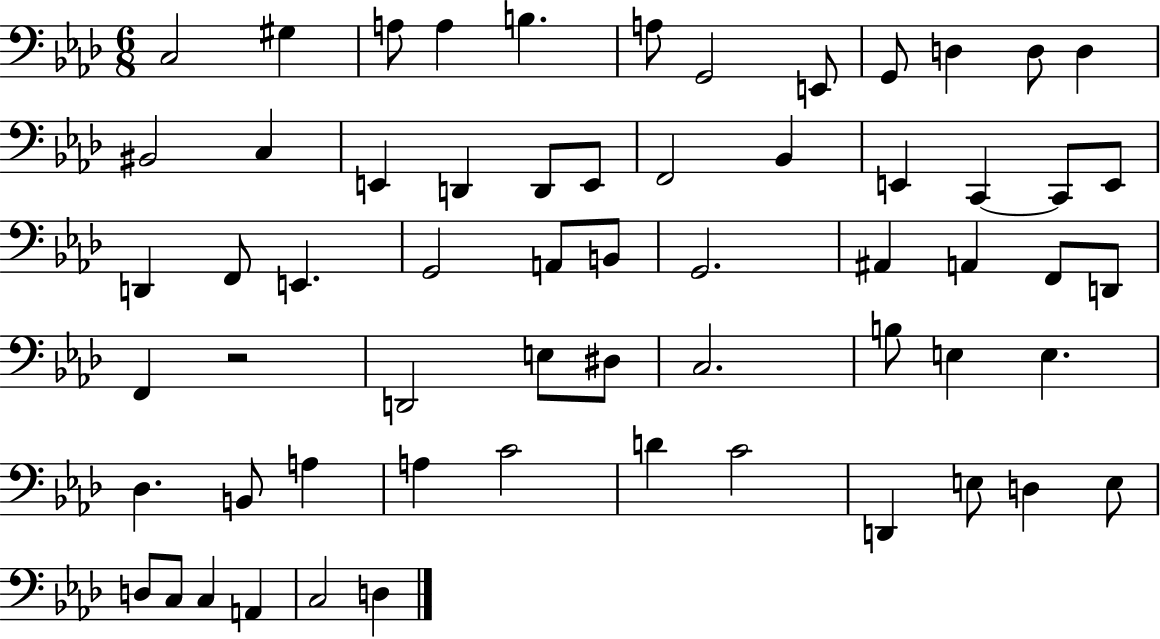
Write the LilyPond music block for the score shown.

{
  \clef bass
  \numericTimeSignature
  \time 6/8
  \key aes \major
  c2 gis4 | a8 a4 b4. | a8 g,2 e,8 | g,8 d4 d8 d4 | \break bis,2 c4 | e,4 d,4 d,8 e,8 | f,2 bes,4 | e,4 c,4~ c,8 e,8 | \break d,4 f,8 e,4. | g,2 a,8 b,8 | g,2. | ais,4 a,4 f,8 d,8 | \break f,4 r2 | d,2 e8 dis8 | c2. | b8 e4 e4. | \break des4. b,8 a4 | a4 c'2 | d'4 c'2 | d,4 e8 d4 e8 | \break d8 c8 c4 a,4 | c2 d4 | \bar "|."
}